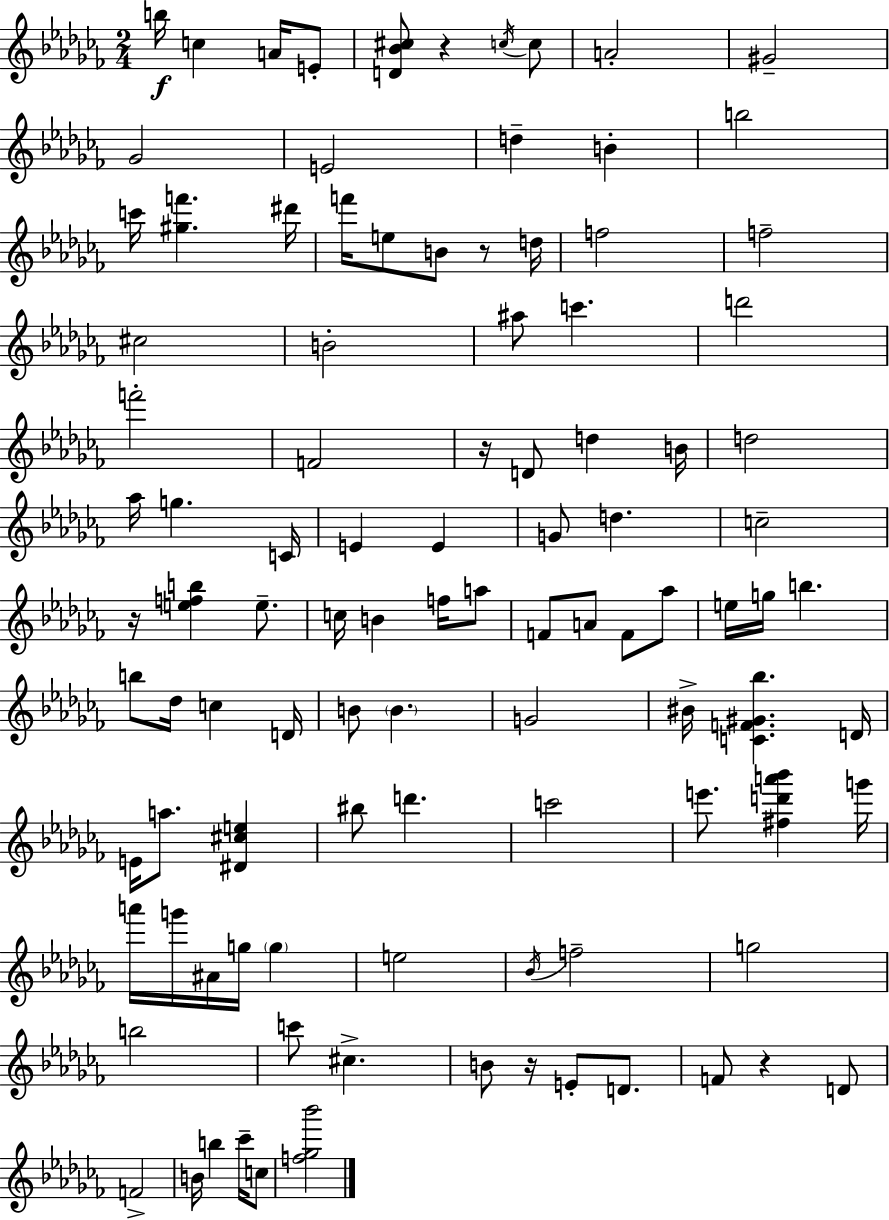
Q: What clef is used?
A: treble